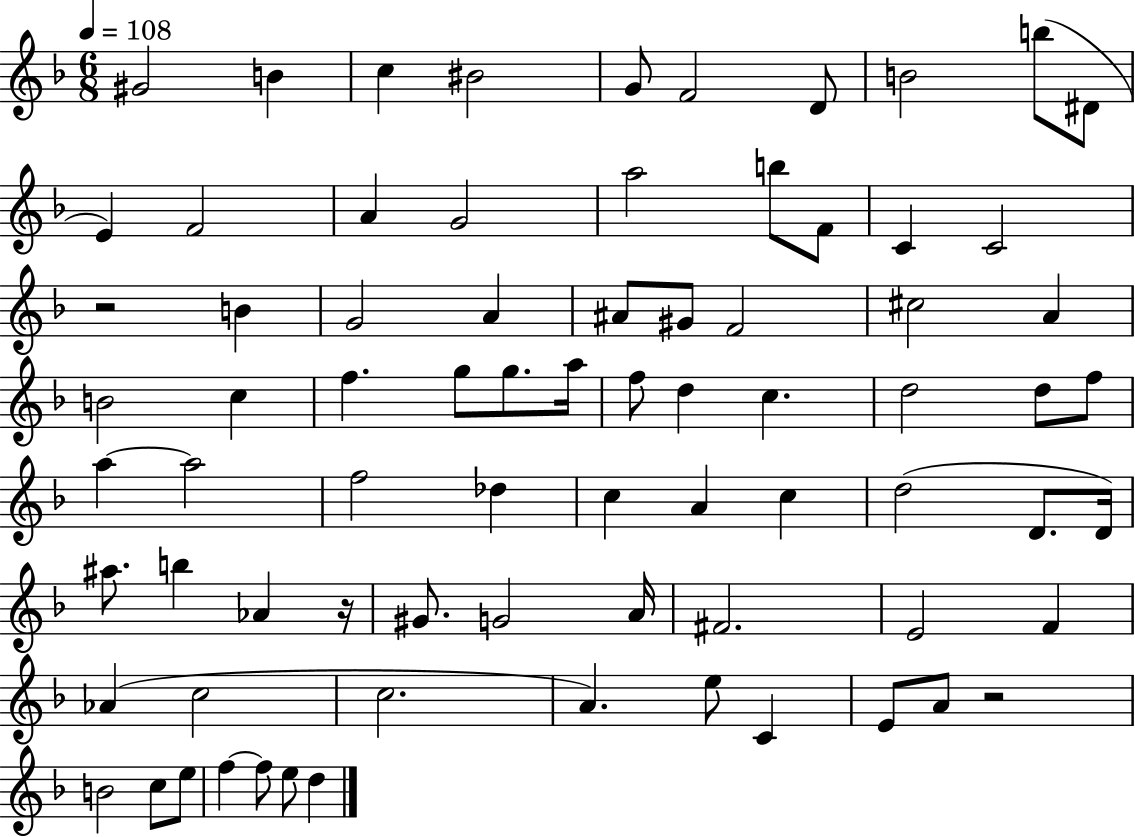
{
  \clef treble
  \numericTimeSignature
  \time 6/8
  \key f \major
  \tempo 4 = 108
  gis'2 b'4 | c''4 bis'2 | g'8 f'2 d'8 | b'2 b''8( dis'8 | \break e'4) f'2 | a'4 g'2 | a''2 b''8 f'8 | c'4 c'2 | \break r2 b'4 | g'2 a'4 | ais'8 gis'8 f'2 | cis''2 a'4 | \break b'2 c''4 | f''4. g''8 g''8. a''16 | f''8 d''4 c''4. | d''2 d''8 f''8 | \break a''4~ a''2 | f''2 des''4 | c''4 a'4 c''4 | d''2( d'8. d'16) | \break ais''8. b''4 aes'4 r16 | gis'8. g'2 a'16 | fis'2. | e'2 f'4 | \break aes'4( c''2 | c''2. | a'4.) e''8 c'4 | e'8 a'8 r2 | \break b'2 c''8 e''8 | f''4~ f''8 e''8 d''4 | \bar "|."
}